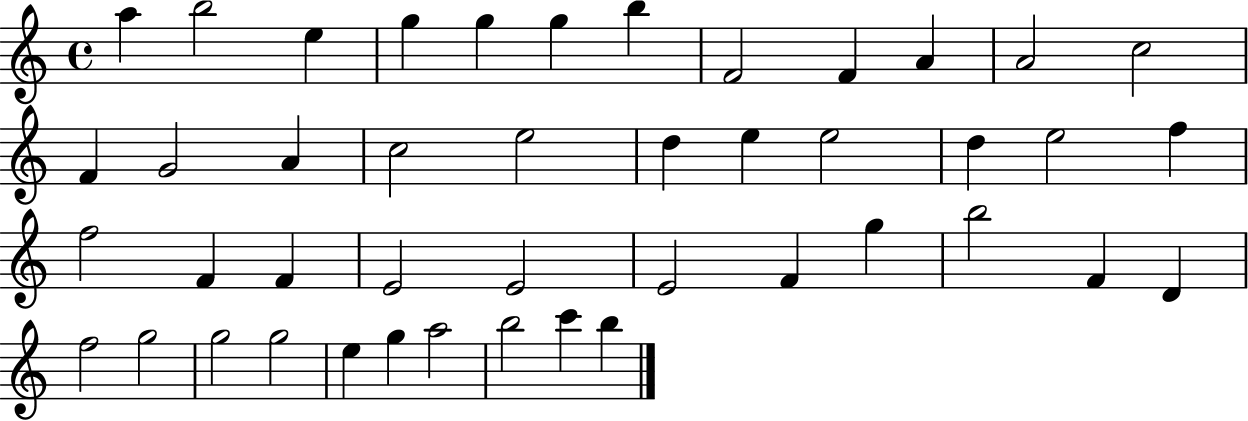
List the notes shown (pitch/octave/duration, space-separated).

A5/q B5/h E5/q G5/q G5/q G5/q B5/q F4/h F4/q A4/q A4/h C5/h F4/q G4/h A4/q C5/h E5/h D5/q E5/q E5/h D5/q E5/h F5/q F5/h F4/q F4/q E4/h E4/h E4/h F4/q G5/q B5/h F4/q D4/q F5/h G5/h G5/h G5/h E5/q G5/q A5/h B5/h C6/q B5/q